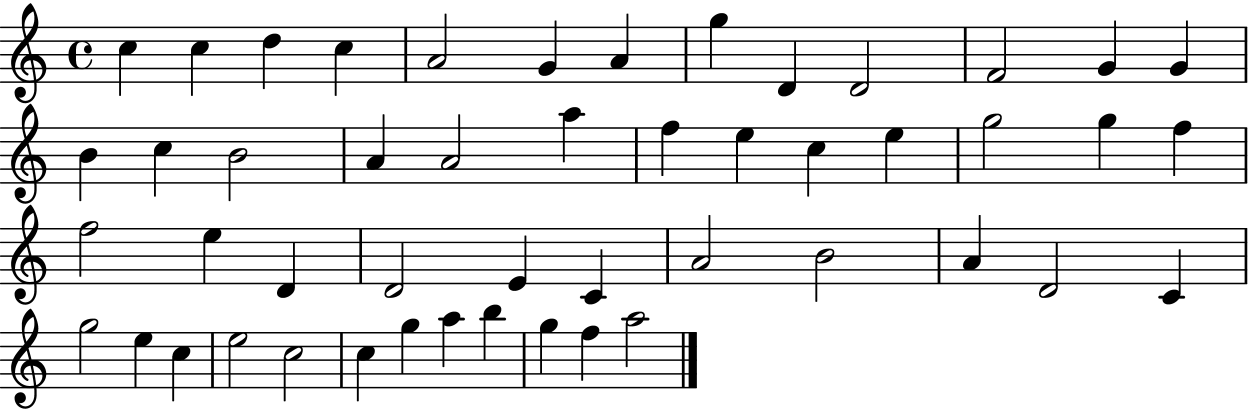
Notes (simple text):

C5/q C5/q D5/q C5/q A4/h G4/q A4/q G5/q D4/q D4/h F4/h G4/q G4/q B4/q C5/q B4/h A4/q A4/h A5/q F5/q E5/q C5/q E5/q G5/h G5/q F5/q F5/h E5/q D4/q D4/h E4/q C4/q A4/h B4/h A4/q D4/h C4/q G5/h E5/q C5/q E5/h C5/h C5/q G5/q A5/q B5/q G5/q F5/q A5/h